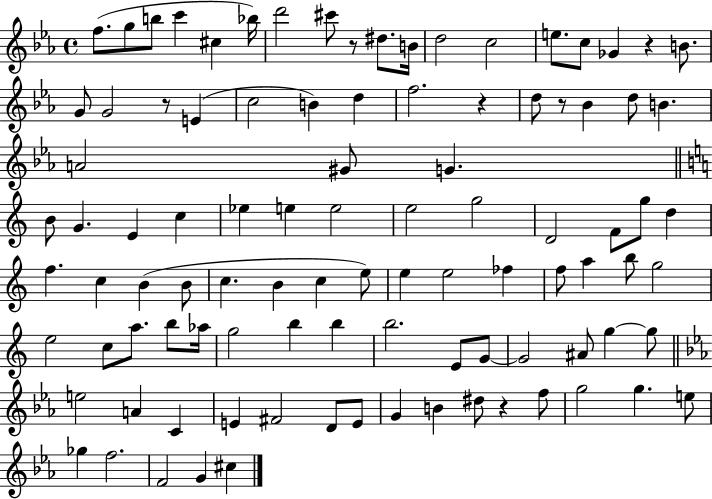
F5/e. G5/e B5/e C6/q C#5/q Bb5/s D6/h C#6/e R/e D#5/e. B4/s D5/h C5/h E5/e. C5/e Gb4/q R/q B4/e. G4/e G4/h R/e E4/q C5/h B4/q D5/q F5/h. R/q D5/e R/e Bb4/q D5/e B4/q. A4/h G#4/e G4/q. B4/e G4/q. E4/q C5/q Eb5/q E5/q E5/h E5/h G5/h D4/h F4/e G5/e D5/q F5/q. C5/q B4/q B4/e C5/q. B4/q C5/q E5/e E5/q E5/h Fb5/q F5/e A5/q B5/e G5/h E5/h C5/e A5/e. B5/e Ab5/s G5/h B5/q B5/q B5/h. E4/e G4/e G4/h A#4/e G5/q G5/e E5/h A4/q C4/q E4/q F#4/h D4/e E4/e G4/q B4/q D#5/e R/q F5/e G5/h G5/q. E5/e Gb5/q F5/h. F4/h G4/q C#5/q